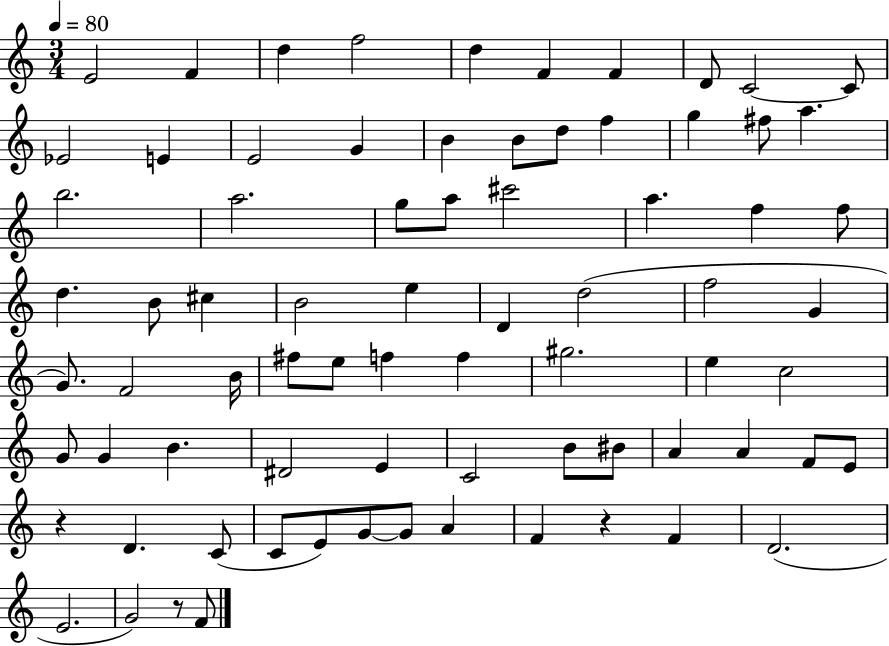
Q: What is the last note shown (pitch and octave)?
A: F4